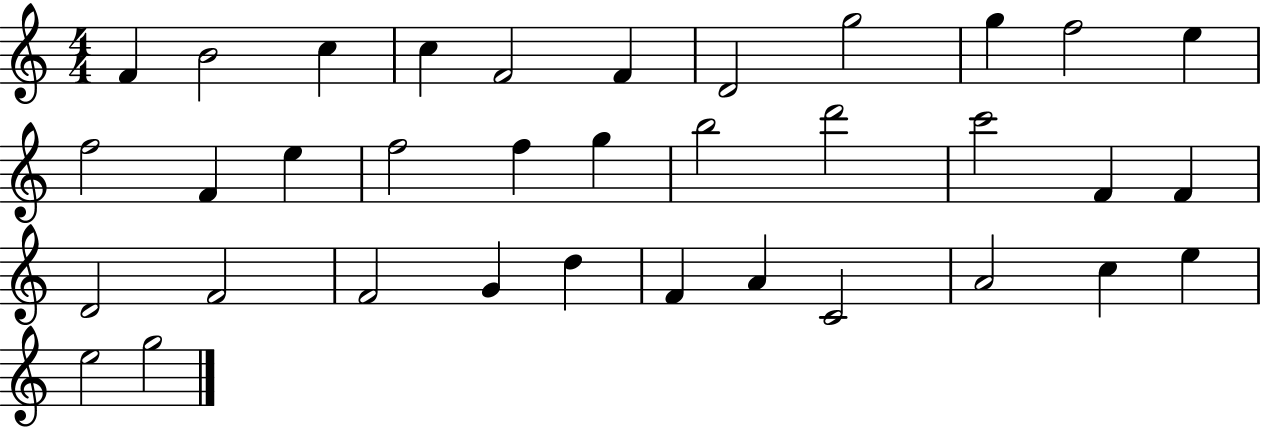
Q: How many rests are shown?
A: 0